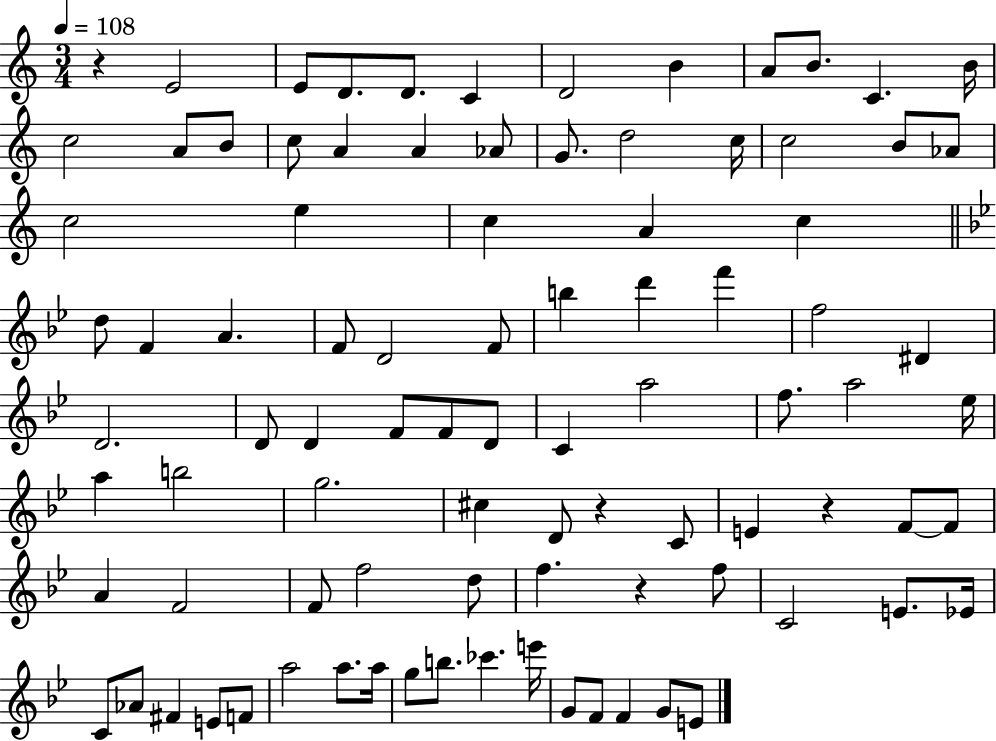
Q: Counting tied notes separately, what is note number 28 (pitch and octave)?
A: A4